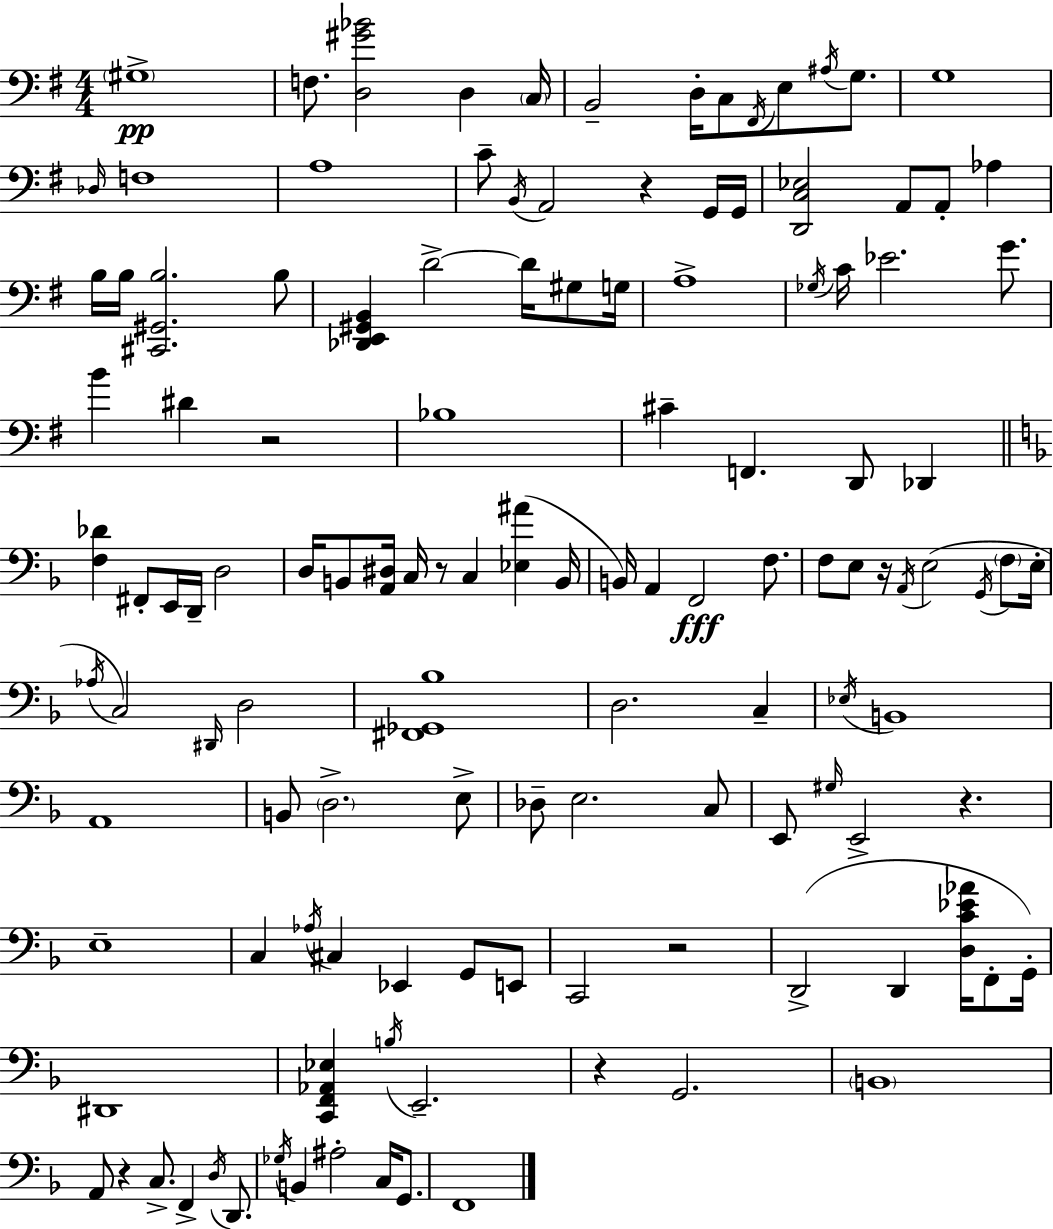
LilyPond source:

{
  \clef bass
  \numericTimeSignature
  \time 4/4
  \key e \minor
  \parenthesize gis1->\pp | f8. <d gis' bes'>2 d4 \parenthesize c16 | b,2-- d16-. c8 \acciaccatura { fis,16 } e8 \acciaccatura { ais16 } g8. | g1 | \break \grace { des16 } f1 | a1 | c'8-- \acciaccatura { b,16 } a,2 r4 g,16 g,16 | <d, c ees>2 a,8 a,8-. aes4 | \break b16 b16 <cis, gis, b>2. b8 | <des, e, gis, b,>4 d'2->~ d'16 gis8 g16 | a1-> | \acciaccatura { ges16 } c'16 ees'2. g'8. | \break b'4 dis'4 r2 | bes1 | cis'4-- f,4. d,8 des,4 | \bar "||" \break \key f \major <f des'>4 fis,8-. e,16 d,16-- d2 | d16 b,8 <a, dis>16 c16 r8 c4 <ees ais'>4( b,16 | b,16) a,4 f,2\fff f8. | f8 e8 r16 \acciaccatura { a,16 }( e2 \acciaccatura { g,16 } \parenthesize f8 e16-. | \break \acciaccatura { aes16 }) c2 \grace { dis,16 } d2 | <fis, ges, bes>1 | d2. c4-- | \acciaccatura { ees16 } b,1 | \break a,1 | b,8 \parenthesize d2.-> e8-> | des8-- e2. c8 | e,8 \grace { gis16 } e,2-> r4. | \break e1-- | c4 \acciaccatura { aes16 } cis4 ees,4 g,8 e,8 | c,2 r2 | d,2->( d,4 <d c' ees' aes'>16 f,8-. g,16-.) | \break dis,1 | <c, f, aes, ees>4 \acciaccatura { b16 } e,2.-- | r4 g,2. | \parenthesize b,1 | \break a,8 r4 c8.-> f,4-> \acciaccatura { d16 } d,8. | \acciaccatura { ges16 } b,4 ais2-. c16 g,8. | f,1 | \bar "|."
}